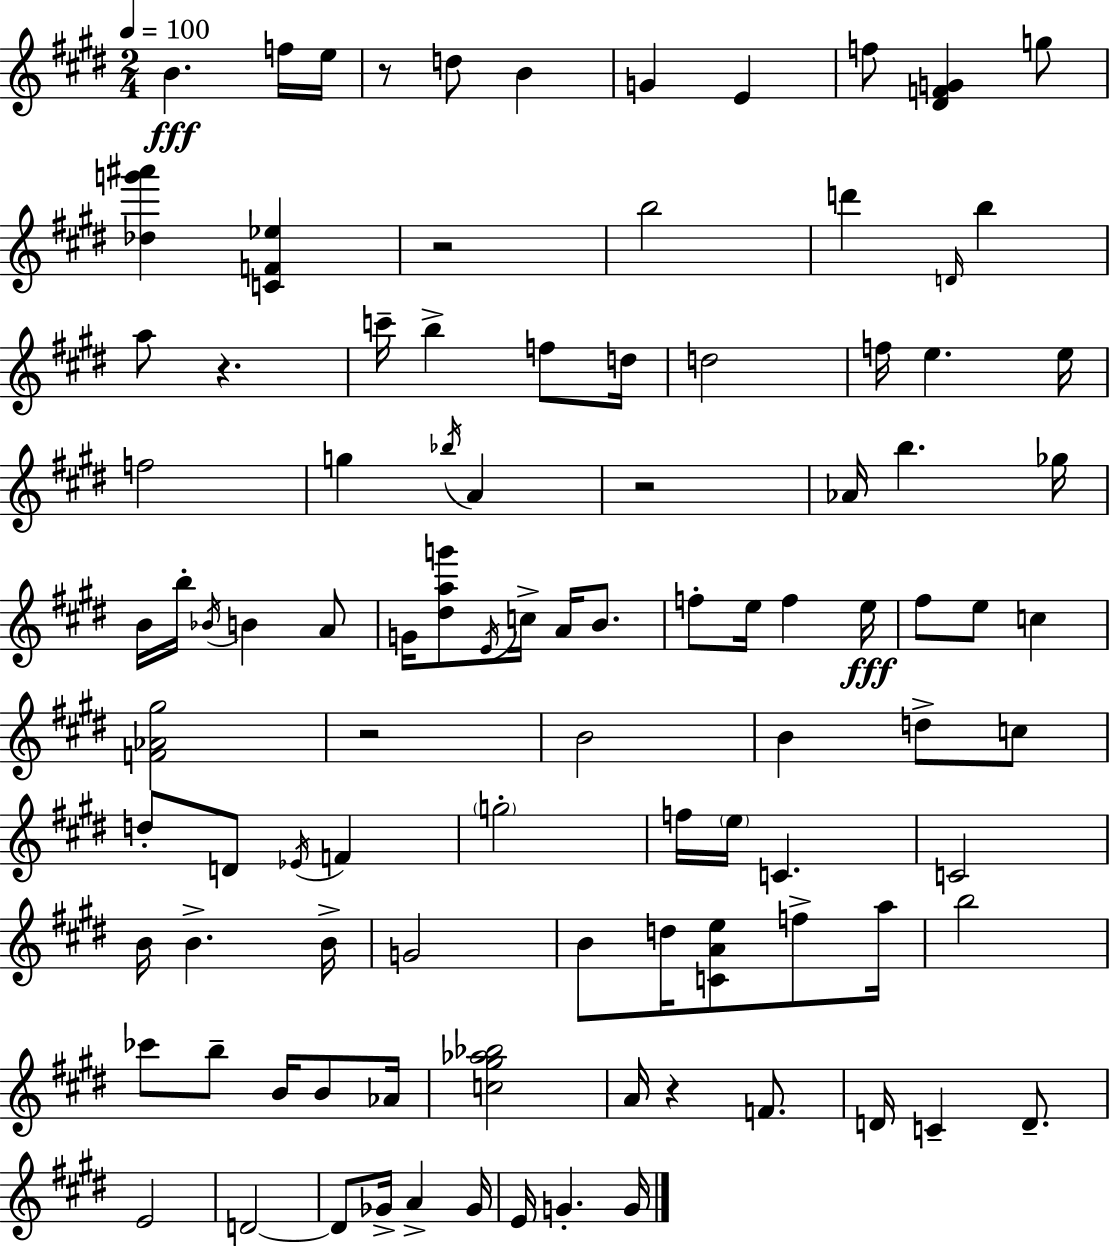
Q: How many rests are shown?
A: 6